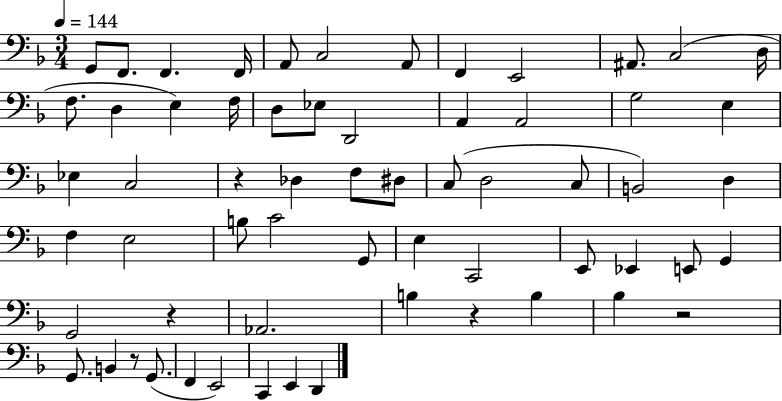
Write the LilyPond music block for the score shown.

{
  \clef bass
  \numericTimeSignature
  \time 3/4
  \key f \major
  \tempo 4 = 144
  g,8 f,8. f,4. f,16 | a,8 c2 a,8 | f,4 e,2 | ais,8. c2( d16 | \break f8. d4 e4) f16 | d8 ees8 d,2 | a,4 a,2 | g2 e4 | \break ees4 c2 | r4 des4 f8 dis8 | c8( d2 c8 | b,2) d4 | \break f4 e2 | b8 c'2 g,8 | e4 c,2 | e,8 ees,4 e,8 g,4 | \break g,2 r4 | aes,2. | b4 r4 b4 | bes4 r2 | \break g,8. b,4 r8 g,8.( | f,4 e,2) | c,4 e,4 d,4 | \bar "|."
}